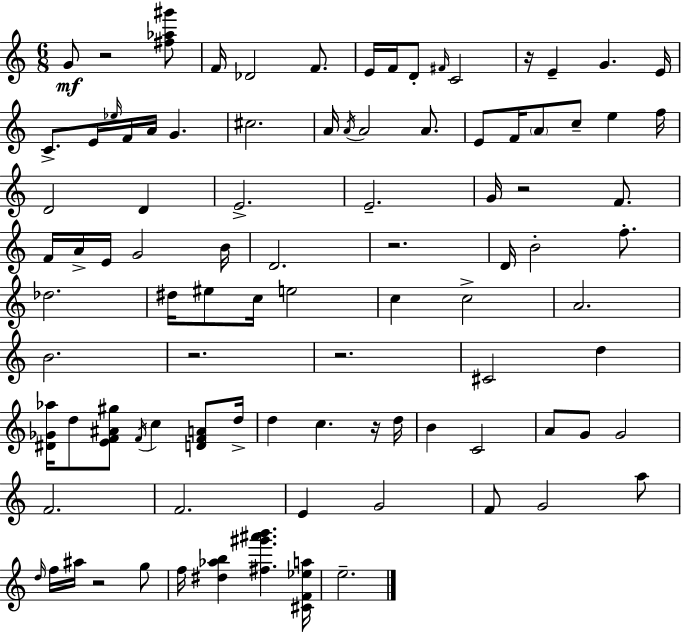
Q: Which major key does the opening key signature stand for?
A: C major